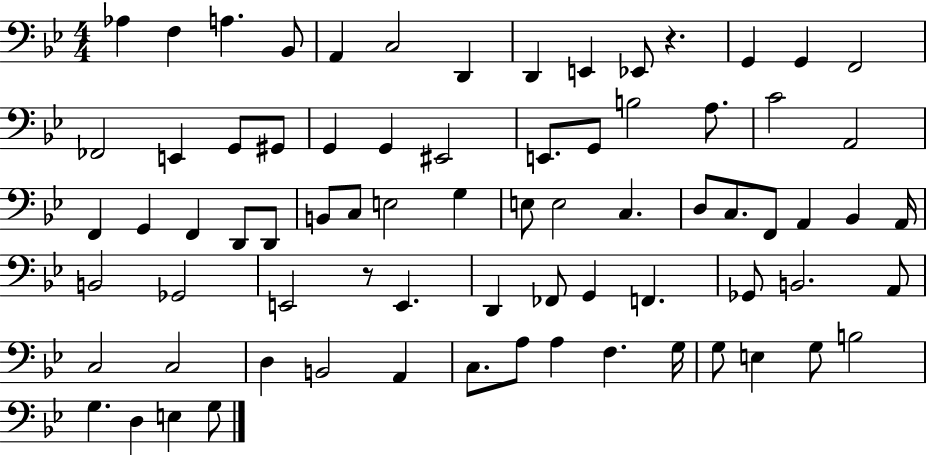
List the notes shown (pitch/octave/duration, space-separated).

Ab3/q F3/q A3/q. Bb2/e A2/q C3/h D2/q D2/q E2/q Eb2/e R/q. G2/q G2/q F2/h Fb2/h E2/q G2/e G#2/e G2/q G2/q E#2/h E2/e. G2/e B3/h A3/e. C4/h A2/h F2/q G2/q F2/q D2/e D2/e B2/e C3/e E3/h G3/q E3/e E3/h C3/q. D3/e C3/e. F2/e A2/q Bb2/q A2/s B2/h Gb2/h E2/h R/e E2/q. D2/q Fb2/e G2/q F2/q. Gb2/e B2/h. A2/e C3/h C3/h D3/q B2/h A2/q C3/e. A3/e A3/q F3/q. G3/s G3/e E3/q G3/e B3/h G3/q. D3/q E3/q G3/e